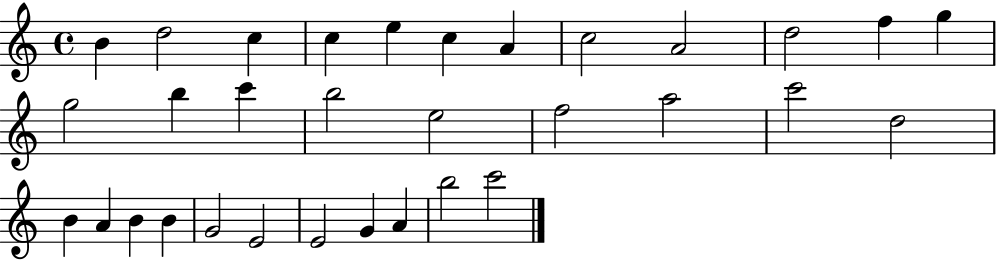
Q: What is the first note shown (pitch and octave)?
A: B4